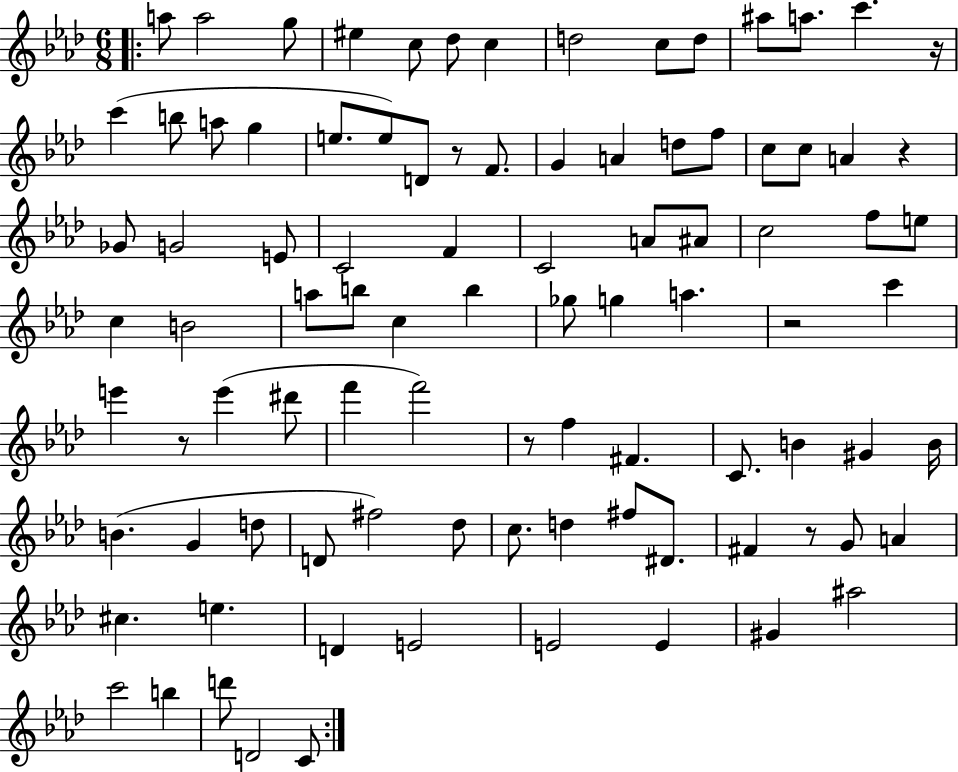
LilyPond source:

{
  \clef treble
  \numericTimeSignature
  \time 6/8
  \key aes \major
  \repeat volta 2 { \bar ".|:" a''8 a''2 g''8 | eis''4 c''8 des''8 c''4 | d''2 c''8 d''8 | ais''8 a''8. c'''4. r16 | \break c'''4( b''8 a''8 g''4 | e''8. e''8) d'8 r8 f'8. | g'4 a'4 d''8 f''8 | c''8 c''8 a'4 r4 | \break ges'8 g'2 e'8 | c'2 f'4 | c'2 a'8 ais'8 | c''2 f''8 e''8 | \break c''4 b'2 | a''8 b''8 c''4 b''4 | ges''8 g''4 a''4. | r2 c'''4 | \break e'''4 r8 e'''4( dis'''8 | f'''4 f'''2) | r8 f''4 fis'4. | c'8. b'4 gis'4 b'16 | \break b'4.( g'4 d''8 | d'8 fis''2) des''8 | c''8. d''4 fis''8 dis'8. | fis'4 r8 g'8 a'4 | \break cis''4. e''4. | d'4 e'2 | e'2 e'4 | gis'4 ais''2 | \break c'''2 b''4 | d'''8 d'2 c'8 | }
}